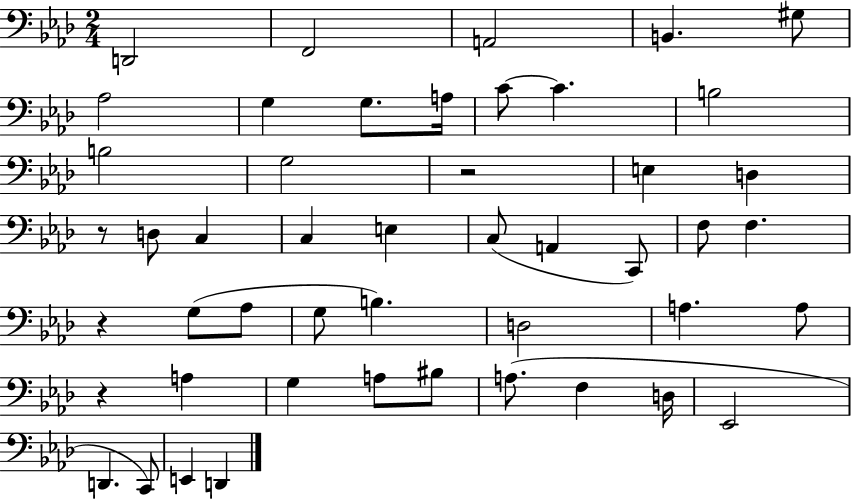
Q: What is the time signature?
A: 2/4